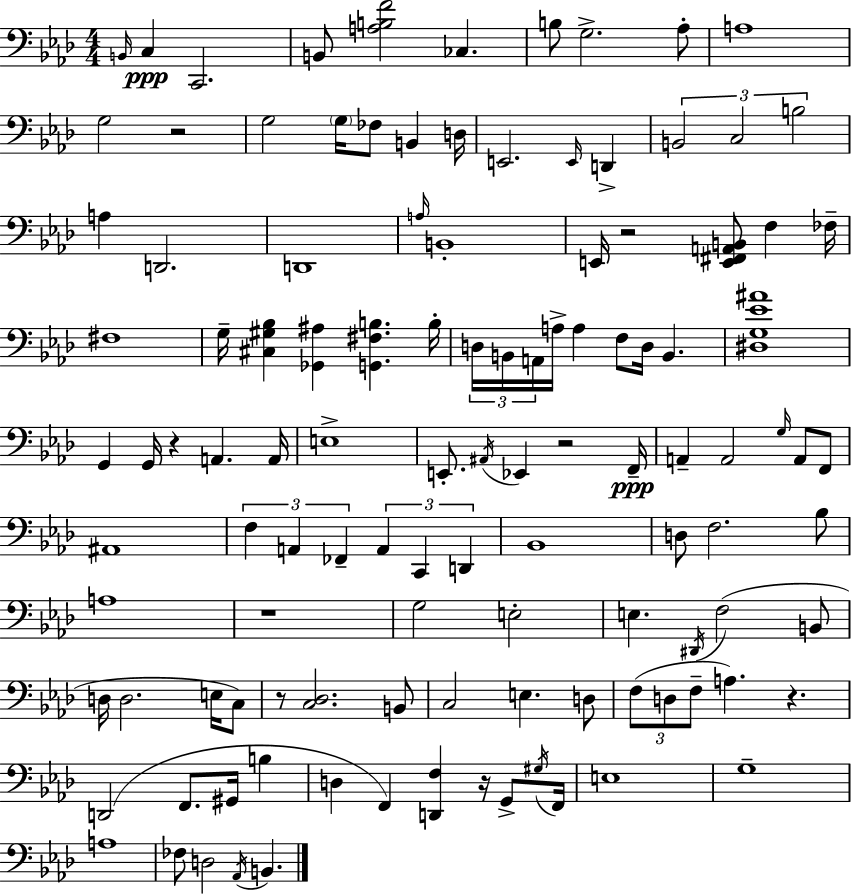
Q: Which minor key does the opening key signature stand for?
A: F minor